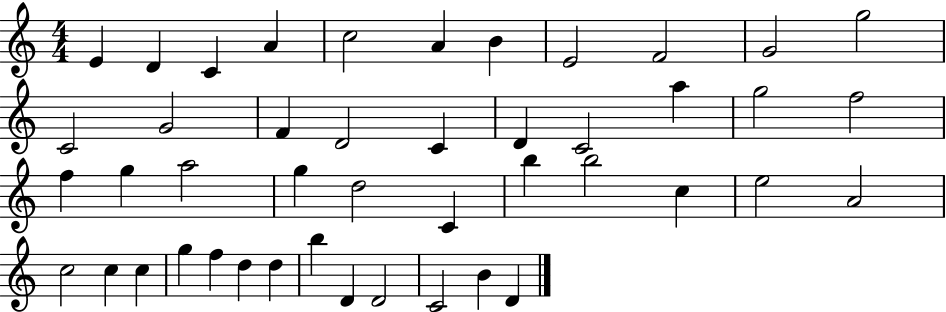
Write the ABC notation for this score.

X:1
T:
M:4/4
L:1/8
K:C
E2 D2 C2 A2 | c4 A2 B2 | E4 F4 | G4 g4 |
C4 G4 | F2 D4 C2 | D2 C4 a2 | g4 f4 |
f2 g2 a4 | g2 d4 C2 | b2 b4 c2 | e4 A4 |
c4 c2 c2 | g2 f2 d2 d2 | b2 D2 D4 | C4 B2 D2 |]